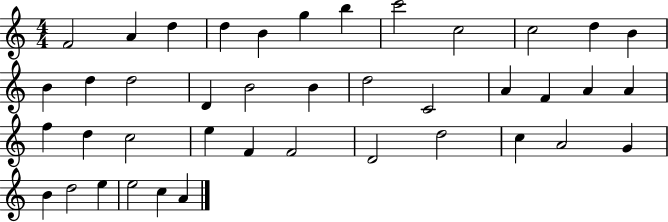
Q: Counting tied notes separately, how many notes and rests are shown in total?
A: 41